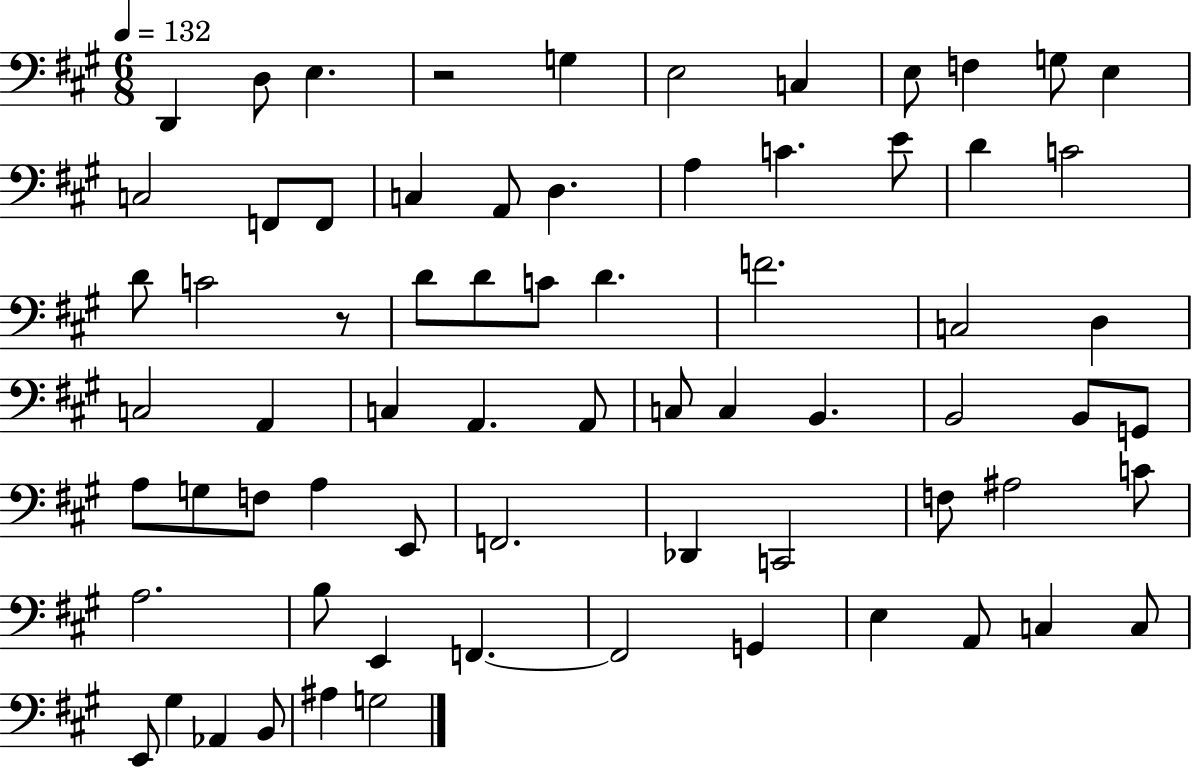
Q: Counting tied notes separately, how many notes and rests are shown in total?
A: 70